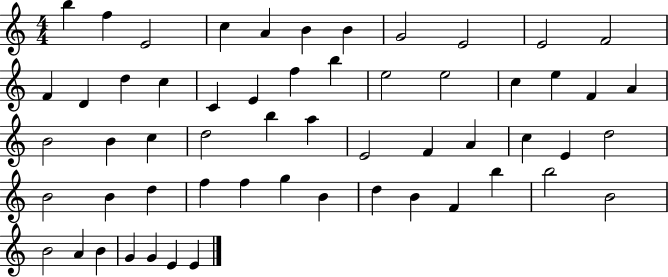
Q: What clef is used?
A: treble